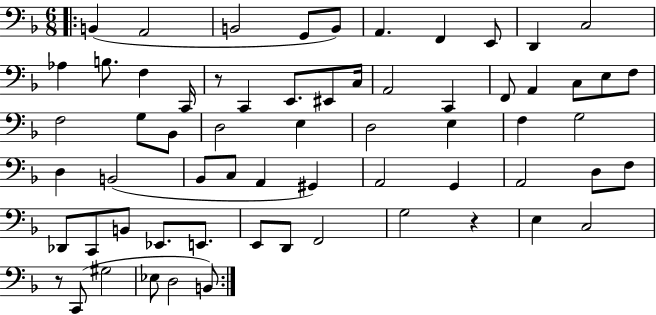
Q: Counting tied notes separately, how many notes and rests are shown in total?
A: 64